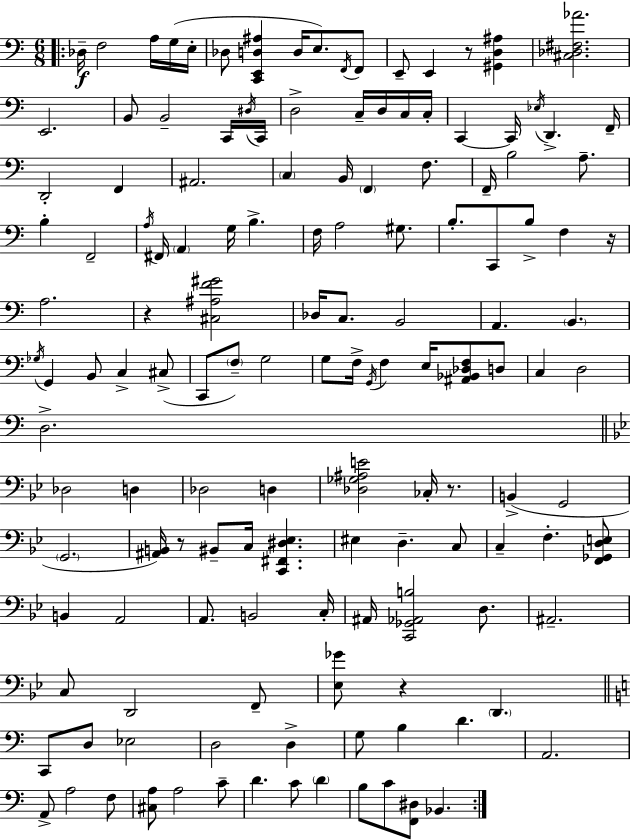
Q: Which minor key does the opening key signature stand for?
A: A minor